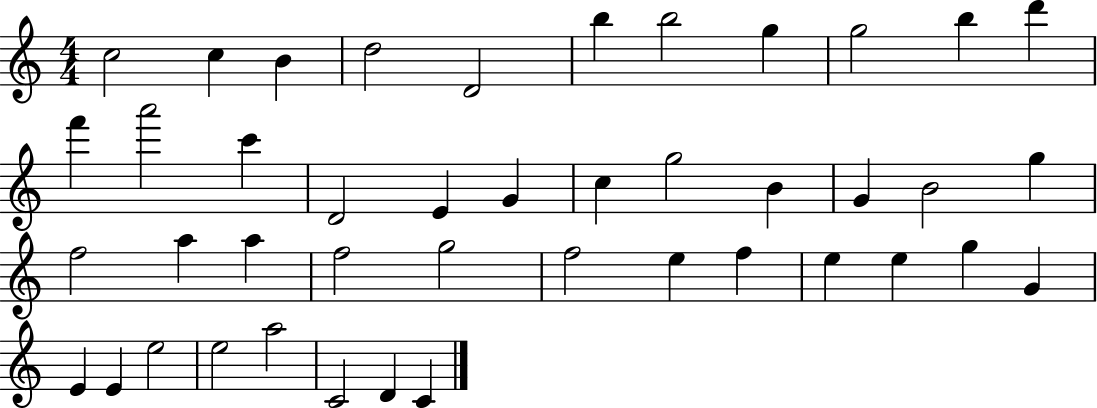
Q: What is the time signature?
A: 4/4